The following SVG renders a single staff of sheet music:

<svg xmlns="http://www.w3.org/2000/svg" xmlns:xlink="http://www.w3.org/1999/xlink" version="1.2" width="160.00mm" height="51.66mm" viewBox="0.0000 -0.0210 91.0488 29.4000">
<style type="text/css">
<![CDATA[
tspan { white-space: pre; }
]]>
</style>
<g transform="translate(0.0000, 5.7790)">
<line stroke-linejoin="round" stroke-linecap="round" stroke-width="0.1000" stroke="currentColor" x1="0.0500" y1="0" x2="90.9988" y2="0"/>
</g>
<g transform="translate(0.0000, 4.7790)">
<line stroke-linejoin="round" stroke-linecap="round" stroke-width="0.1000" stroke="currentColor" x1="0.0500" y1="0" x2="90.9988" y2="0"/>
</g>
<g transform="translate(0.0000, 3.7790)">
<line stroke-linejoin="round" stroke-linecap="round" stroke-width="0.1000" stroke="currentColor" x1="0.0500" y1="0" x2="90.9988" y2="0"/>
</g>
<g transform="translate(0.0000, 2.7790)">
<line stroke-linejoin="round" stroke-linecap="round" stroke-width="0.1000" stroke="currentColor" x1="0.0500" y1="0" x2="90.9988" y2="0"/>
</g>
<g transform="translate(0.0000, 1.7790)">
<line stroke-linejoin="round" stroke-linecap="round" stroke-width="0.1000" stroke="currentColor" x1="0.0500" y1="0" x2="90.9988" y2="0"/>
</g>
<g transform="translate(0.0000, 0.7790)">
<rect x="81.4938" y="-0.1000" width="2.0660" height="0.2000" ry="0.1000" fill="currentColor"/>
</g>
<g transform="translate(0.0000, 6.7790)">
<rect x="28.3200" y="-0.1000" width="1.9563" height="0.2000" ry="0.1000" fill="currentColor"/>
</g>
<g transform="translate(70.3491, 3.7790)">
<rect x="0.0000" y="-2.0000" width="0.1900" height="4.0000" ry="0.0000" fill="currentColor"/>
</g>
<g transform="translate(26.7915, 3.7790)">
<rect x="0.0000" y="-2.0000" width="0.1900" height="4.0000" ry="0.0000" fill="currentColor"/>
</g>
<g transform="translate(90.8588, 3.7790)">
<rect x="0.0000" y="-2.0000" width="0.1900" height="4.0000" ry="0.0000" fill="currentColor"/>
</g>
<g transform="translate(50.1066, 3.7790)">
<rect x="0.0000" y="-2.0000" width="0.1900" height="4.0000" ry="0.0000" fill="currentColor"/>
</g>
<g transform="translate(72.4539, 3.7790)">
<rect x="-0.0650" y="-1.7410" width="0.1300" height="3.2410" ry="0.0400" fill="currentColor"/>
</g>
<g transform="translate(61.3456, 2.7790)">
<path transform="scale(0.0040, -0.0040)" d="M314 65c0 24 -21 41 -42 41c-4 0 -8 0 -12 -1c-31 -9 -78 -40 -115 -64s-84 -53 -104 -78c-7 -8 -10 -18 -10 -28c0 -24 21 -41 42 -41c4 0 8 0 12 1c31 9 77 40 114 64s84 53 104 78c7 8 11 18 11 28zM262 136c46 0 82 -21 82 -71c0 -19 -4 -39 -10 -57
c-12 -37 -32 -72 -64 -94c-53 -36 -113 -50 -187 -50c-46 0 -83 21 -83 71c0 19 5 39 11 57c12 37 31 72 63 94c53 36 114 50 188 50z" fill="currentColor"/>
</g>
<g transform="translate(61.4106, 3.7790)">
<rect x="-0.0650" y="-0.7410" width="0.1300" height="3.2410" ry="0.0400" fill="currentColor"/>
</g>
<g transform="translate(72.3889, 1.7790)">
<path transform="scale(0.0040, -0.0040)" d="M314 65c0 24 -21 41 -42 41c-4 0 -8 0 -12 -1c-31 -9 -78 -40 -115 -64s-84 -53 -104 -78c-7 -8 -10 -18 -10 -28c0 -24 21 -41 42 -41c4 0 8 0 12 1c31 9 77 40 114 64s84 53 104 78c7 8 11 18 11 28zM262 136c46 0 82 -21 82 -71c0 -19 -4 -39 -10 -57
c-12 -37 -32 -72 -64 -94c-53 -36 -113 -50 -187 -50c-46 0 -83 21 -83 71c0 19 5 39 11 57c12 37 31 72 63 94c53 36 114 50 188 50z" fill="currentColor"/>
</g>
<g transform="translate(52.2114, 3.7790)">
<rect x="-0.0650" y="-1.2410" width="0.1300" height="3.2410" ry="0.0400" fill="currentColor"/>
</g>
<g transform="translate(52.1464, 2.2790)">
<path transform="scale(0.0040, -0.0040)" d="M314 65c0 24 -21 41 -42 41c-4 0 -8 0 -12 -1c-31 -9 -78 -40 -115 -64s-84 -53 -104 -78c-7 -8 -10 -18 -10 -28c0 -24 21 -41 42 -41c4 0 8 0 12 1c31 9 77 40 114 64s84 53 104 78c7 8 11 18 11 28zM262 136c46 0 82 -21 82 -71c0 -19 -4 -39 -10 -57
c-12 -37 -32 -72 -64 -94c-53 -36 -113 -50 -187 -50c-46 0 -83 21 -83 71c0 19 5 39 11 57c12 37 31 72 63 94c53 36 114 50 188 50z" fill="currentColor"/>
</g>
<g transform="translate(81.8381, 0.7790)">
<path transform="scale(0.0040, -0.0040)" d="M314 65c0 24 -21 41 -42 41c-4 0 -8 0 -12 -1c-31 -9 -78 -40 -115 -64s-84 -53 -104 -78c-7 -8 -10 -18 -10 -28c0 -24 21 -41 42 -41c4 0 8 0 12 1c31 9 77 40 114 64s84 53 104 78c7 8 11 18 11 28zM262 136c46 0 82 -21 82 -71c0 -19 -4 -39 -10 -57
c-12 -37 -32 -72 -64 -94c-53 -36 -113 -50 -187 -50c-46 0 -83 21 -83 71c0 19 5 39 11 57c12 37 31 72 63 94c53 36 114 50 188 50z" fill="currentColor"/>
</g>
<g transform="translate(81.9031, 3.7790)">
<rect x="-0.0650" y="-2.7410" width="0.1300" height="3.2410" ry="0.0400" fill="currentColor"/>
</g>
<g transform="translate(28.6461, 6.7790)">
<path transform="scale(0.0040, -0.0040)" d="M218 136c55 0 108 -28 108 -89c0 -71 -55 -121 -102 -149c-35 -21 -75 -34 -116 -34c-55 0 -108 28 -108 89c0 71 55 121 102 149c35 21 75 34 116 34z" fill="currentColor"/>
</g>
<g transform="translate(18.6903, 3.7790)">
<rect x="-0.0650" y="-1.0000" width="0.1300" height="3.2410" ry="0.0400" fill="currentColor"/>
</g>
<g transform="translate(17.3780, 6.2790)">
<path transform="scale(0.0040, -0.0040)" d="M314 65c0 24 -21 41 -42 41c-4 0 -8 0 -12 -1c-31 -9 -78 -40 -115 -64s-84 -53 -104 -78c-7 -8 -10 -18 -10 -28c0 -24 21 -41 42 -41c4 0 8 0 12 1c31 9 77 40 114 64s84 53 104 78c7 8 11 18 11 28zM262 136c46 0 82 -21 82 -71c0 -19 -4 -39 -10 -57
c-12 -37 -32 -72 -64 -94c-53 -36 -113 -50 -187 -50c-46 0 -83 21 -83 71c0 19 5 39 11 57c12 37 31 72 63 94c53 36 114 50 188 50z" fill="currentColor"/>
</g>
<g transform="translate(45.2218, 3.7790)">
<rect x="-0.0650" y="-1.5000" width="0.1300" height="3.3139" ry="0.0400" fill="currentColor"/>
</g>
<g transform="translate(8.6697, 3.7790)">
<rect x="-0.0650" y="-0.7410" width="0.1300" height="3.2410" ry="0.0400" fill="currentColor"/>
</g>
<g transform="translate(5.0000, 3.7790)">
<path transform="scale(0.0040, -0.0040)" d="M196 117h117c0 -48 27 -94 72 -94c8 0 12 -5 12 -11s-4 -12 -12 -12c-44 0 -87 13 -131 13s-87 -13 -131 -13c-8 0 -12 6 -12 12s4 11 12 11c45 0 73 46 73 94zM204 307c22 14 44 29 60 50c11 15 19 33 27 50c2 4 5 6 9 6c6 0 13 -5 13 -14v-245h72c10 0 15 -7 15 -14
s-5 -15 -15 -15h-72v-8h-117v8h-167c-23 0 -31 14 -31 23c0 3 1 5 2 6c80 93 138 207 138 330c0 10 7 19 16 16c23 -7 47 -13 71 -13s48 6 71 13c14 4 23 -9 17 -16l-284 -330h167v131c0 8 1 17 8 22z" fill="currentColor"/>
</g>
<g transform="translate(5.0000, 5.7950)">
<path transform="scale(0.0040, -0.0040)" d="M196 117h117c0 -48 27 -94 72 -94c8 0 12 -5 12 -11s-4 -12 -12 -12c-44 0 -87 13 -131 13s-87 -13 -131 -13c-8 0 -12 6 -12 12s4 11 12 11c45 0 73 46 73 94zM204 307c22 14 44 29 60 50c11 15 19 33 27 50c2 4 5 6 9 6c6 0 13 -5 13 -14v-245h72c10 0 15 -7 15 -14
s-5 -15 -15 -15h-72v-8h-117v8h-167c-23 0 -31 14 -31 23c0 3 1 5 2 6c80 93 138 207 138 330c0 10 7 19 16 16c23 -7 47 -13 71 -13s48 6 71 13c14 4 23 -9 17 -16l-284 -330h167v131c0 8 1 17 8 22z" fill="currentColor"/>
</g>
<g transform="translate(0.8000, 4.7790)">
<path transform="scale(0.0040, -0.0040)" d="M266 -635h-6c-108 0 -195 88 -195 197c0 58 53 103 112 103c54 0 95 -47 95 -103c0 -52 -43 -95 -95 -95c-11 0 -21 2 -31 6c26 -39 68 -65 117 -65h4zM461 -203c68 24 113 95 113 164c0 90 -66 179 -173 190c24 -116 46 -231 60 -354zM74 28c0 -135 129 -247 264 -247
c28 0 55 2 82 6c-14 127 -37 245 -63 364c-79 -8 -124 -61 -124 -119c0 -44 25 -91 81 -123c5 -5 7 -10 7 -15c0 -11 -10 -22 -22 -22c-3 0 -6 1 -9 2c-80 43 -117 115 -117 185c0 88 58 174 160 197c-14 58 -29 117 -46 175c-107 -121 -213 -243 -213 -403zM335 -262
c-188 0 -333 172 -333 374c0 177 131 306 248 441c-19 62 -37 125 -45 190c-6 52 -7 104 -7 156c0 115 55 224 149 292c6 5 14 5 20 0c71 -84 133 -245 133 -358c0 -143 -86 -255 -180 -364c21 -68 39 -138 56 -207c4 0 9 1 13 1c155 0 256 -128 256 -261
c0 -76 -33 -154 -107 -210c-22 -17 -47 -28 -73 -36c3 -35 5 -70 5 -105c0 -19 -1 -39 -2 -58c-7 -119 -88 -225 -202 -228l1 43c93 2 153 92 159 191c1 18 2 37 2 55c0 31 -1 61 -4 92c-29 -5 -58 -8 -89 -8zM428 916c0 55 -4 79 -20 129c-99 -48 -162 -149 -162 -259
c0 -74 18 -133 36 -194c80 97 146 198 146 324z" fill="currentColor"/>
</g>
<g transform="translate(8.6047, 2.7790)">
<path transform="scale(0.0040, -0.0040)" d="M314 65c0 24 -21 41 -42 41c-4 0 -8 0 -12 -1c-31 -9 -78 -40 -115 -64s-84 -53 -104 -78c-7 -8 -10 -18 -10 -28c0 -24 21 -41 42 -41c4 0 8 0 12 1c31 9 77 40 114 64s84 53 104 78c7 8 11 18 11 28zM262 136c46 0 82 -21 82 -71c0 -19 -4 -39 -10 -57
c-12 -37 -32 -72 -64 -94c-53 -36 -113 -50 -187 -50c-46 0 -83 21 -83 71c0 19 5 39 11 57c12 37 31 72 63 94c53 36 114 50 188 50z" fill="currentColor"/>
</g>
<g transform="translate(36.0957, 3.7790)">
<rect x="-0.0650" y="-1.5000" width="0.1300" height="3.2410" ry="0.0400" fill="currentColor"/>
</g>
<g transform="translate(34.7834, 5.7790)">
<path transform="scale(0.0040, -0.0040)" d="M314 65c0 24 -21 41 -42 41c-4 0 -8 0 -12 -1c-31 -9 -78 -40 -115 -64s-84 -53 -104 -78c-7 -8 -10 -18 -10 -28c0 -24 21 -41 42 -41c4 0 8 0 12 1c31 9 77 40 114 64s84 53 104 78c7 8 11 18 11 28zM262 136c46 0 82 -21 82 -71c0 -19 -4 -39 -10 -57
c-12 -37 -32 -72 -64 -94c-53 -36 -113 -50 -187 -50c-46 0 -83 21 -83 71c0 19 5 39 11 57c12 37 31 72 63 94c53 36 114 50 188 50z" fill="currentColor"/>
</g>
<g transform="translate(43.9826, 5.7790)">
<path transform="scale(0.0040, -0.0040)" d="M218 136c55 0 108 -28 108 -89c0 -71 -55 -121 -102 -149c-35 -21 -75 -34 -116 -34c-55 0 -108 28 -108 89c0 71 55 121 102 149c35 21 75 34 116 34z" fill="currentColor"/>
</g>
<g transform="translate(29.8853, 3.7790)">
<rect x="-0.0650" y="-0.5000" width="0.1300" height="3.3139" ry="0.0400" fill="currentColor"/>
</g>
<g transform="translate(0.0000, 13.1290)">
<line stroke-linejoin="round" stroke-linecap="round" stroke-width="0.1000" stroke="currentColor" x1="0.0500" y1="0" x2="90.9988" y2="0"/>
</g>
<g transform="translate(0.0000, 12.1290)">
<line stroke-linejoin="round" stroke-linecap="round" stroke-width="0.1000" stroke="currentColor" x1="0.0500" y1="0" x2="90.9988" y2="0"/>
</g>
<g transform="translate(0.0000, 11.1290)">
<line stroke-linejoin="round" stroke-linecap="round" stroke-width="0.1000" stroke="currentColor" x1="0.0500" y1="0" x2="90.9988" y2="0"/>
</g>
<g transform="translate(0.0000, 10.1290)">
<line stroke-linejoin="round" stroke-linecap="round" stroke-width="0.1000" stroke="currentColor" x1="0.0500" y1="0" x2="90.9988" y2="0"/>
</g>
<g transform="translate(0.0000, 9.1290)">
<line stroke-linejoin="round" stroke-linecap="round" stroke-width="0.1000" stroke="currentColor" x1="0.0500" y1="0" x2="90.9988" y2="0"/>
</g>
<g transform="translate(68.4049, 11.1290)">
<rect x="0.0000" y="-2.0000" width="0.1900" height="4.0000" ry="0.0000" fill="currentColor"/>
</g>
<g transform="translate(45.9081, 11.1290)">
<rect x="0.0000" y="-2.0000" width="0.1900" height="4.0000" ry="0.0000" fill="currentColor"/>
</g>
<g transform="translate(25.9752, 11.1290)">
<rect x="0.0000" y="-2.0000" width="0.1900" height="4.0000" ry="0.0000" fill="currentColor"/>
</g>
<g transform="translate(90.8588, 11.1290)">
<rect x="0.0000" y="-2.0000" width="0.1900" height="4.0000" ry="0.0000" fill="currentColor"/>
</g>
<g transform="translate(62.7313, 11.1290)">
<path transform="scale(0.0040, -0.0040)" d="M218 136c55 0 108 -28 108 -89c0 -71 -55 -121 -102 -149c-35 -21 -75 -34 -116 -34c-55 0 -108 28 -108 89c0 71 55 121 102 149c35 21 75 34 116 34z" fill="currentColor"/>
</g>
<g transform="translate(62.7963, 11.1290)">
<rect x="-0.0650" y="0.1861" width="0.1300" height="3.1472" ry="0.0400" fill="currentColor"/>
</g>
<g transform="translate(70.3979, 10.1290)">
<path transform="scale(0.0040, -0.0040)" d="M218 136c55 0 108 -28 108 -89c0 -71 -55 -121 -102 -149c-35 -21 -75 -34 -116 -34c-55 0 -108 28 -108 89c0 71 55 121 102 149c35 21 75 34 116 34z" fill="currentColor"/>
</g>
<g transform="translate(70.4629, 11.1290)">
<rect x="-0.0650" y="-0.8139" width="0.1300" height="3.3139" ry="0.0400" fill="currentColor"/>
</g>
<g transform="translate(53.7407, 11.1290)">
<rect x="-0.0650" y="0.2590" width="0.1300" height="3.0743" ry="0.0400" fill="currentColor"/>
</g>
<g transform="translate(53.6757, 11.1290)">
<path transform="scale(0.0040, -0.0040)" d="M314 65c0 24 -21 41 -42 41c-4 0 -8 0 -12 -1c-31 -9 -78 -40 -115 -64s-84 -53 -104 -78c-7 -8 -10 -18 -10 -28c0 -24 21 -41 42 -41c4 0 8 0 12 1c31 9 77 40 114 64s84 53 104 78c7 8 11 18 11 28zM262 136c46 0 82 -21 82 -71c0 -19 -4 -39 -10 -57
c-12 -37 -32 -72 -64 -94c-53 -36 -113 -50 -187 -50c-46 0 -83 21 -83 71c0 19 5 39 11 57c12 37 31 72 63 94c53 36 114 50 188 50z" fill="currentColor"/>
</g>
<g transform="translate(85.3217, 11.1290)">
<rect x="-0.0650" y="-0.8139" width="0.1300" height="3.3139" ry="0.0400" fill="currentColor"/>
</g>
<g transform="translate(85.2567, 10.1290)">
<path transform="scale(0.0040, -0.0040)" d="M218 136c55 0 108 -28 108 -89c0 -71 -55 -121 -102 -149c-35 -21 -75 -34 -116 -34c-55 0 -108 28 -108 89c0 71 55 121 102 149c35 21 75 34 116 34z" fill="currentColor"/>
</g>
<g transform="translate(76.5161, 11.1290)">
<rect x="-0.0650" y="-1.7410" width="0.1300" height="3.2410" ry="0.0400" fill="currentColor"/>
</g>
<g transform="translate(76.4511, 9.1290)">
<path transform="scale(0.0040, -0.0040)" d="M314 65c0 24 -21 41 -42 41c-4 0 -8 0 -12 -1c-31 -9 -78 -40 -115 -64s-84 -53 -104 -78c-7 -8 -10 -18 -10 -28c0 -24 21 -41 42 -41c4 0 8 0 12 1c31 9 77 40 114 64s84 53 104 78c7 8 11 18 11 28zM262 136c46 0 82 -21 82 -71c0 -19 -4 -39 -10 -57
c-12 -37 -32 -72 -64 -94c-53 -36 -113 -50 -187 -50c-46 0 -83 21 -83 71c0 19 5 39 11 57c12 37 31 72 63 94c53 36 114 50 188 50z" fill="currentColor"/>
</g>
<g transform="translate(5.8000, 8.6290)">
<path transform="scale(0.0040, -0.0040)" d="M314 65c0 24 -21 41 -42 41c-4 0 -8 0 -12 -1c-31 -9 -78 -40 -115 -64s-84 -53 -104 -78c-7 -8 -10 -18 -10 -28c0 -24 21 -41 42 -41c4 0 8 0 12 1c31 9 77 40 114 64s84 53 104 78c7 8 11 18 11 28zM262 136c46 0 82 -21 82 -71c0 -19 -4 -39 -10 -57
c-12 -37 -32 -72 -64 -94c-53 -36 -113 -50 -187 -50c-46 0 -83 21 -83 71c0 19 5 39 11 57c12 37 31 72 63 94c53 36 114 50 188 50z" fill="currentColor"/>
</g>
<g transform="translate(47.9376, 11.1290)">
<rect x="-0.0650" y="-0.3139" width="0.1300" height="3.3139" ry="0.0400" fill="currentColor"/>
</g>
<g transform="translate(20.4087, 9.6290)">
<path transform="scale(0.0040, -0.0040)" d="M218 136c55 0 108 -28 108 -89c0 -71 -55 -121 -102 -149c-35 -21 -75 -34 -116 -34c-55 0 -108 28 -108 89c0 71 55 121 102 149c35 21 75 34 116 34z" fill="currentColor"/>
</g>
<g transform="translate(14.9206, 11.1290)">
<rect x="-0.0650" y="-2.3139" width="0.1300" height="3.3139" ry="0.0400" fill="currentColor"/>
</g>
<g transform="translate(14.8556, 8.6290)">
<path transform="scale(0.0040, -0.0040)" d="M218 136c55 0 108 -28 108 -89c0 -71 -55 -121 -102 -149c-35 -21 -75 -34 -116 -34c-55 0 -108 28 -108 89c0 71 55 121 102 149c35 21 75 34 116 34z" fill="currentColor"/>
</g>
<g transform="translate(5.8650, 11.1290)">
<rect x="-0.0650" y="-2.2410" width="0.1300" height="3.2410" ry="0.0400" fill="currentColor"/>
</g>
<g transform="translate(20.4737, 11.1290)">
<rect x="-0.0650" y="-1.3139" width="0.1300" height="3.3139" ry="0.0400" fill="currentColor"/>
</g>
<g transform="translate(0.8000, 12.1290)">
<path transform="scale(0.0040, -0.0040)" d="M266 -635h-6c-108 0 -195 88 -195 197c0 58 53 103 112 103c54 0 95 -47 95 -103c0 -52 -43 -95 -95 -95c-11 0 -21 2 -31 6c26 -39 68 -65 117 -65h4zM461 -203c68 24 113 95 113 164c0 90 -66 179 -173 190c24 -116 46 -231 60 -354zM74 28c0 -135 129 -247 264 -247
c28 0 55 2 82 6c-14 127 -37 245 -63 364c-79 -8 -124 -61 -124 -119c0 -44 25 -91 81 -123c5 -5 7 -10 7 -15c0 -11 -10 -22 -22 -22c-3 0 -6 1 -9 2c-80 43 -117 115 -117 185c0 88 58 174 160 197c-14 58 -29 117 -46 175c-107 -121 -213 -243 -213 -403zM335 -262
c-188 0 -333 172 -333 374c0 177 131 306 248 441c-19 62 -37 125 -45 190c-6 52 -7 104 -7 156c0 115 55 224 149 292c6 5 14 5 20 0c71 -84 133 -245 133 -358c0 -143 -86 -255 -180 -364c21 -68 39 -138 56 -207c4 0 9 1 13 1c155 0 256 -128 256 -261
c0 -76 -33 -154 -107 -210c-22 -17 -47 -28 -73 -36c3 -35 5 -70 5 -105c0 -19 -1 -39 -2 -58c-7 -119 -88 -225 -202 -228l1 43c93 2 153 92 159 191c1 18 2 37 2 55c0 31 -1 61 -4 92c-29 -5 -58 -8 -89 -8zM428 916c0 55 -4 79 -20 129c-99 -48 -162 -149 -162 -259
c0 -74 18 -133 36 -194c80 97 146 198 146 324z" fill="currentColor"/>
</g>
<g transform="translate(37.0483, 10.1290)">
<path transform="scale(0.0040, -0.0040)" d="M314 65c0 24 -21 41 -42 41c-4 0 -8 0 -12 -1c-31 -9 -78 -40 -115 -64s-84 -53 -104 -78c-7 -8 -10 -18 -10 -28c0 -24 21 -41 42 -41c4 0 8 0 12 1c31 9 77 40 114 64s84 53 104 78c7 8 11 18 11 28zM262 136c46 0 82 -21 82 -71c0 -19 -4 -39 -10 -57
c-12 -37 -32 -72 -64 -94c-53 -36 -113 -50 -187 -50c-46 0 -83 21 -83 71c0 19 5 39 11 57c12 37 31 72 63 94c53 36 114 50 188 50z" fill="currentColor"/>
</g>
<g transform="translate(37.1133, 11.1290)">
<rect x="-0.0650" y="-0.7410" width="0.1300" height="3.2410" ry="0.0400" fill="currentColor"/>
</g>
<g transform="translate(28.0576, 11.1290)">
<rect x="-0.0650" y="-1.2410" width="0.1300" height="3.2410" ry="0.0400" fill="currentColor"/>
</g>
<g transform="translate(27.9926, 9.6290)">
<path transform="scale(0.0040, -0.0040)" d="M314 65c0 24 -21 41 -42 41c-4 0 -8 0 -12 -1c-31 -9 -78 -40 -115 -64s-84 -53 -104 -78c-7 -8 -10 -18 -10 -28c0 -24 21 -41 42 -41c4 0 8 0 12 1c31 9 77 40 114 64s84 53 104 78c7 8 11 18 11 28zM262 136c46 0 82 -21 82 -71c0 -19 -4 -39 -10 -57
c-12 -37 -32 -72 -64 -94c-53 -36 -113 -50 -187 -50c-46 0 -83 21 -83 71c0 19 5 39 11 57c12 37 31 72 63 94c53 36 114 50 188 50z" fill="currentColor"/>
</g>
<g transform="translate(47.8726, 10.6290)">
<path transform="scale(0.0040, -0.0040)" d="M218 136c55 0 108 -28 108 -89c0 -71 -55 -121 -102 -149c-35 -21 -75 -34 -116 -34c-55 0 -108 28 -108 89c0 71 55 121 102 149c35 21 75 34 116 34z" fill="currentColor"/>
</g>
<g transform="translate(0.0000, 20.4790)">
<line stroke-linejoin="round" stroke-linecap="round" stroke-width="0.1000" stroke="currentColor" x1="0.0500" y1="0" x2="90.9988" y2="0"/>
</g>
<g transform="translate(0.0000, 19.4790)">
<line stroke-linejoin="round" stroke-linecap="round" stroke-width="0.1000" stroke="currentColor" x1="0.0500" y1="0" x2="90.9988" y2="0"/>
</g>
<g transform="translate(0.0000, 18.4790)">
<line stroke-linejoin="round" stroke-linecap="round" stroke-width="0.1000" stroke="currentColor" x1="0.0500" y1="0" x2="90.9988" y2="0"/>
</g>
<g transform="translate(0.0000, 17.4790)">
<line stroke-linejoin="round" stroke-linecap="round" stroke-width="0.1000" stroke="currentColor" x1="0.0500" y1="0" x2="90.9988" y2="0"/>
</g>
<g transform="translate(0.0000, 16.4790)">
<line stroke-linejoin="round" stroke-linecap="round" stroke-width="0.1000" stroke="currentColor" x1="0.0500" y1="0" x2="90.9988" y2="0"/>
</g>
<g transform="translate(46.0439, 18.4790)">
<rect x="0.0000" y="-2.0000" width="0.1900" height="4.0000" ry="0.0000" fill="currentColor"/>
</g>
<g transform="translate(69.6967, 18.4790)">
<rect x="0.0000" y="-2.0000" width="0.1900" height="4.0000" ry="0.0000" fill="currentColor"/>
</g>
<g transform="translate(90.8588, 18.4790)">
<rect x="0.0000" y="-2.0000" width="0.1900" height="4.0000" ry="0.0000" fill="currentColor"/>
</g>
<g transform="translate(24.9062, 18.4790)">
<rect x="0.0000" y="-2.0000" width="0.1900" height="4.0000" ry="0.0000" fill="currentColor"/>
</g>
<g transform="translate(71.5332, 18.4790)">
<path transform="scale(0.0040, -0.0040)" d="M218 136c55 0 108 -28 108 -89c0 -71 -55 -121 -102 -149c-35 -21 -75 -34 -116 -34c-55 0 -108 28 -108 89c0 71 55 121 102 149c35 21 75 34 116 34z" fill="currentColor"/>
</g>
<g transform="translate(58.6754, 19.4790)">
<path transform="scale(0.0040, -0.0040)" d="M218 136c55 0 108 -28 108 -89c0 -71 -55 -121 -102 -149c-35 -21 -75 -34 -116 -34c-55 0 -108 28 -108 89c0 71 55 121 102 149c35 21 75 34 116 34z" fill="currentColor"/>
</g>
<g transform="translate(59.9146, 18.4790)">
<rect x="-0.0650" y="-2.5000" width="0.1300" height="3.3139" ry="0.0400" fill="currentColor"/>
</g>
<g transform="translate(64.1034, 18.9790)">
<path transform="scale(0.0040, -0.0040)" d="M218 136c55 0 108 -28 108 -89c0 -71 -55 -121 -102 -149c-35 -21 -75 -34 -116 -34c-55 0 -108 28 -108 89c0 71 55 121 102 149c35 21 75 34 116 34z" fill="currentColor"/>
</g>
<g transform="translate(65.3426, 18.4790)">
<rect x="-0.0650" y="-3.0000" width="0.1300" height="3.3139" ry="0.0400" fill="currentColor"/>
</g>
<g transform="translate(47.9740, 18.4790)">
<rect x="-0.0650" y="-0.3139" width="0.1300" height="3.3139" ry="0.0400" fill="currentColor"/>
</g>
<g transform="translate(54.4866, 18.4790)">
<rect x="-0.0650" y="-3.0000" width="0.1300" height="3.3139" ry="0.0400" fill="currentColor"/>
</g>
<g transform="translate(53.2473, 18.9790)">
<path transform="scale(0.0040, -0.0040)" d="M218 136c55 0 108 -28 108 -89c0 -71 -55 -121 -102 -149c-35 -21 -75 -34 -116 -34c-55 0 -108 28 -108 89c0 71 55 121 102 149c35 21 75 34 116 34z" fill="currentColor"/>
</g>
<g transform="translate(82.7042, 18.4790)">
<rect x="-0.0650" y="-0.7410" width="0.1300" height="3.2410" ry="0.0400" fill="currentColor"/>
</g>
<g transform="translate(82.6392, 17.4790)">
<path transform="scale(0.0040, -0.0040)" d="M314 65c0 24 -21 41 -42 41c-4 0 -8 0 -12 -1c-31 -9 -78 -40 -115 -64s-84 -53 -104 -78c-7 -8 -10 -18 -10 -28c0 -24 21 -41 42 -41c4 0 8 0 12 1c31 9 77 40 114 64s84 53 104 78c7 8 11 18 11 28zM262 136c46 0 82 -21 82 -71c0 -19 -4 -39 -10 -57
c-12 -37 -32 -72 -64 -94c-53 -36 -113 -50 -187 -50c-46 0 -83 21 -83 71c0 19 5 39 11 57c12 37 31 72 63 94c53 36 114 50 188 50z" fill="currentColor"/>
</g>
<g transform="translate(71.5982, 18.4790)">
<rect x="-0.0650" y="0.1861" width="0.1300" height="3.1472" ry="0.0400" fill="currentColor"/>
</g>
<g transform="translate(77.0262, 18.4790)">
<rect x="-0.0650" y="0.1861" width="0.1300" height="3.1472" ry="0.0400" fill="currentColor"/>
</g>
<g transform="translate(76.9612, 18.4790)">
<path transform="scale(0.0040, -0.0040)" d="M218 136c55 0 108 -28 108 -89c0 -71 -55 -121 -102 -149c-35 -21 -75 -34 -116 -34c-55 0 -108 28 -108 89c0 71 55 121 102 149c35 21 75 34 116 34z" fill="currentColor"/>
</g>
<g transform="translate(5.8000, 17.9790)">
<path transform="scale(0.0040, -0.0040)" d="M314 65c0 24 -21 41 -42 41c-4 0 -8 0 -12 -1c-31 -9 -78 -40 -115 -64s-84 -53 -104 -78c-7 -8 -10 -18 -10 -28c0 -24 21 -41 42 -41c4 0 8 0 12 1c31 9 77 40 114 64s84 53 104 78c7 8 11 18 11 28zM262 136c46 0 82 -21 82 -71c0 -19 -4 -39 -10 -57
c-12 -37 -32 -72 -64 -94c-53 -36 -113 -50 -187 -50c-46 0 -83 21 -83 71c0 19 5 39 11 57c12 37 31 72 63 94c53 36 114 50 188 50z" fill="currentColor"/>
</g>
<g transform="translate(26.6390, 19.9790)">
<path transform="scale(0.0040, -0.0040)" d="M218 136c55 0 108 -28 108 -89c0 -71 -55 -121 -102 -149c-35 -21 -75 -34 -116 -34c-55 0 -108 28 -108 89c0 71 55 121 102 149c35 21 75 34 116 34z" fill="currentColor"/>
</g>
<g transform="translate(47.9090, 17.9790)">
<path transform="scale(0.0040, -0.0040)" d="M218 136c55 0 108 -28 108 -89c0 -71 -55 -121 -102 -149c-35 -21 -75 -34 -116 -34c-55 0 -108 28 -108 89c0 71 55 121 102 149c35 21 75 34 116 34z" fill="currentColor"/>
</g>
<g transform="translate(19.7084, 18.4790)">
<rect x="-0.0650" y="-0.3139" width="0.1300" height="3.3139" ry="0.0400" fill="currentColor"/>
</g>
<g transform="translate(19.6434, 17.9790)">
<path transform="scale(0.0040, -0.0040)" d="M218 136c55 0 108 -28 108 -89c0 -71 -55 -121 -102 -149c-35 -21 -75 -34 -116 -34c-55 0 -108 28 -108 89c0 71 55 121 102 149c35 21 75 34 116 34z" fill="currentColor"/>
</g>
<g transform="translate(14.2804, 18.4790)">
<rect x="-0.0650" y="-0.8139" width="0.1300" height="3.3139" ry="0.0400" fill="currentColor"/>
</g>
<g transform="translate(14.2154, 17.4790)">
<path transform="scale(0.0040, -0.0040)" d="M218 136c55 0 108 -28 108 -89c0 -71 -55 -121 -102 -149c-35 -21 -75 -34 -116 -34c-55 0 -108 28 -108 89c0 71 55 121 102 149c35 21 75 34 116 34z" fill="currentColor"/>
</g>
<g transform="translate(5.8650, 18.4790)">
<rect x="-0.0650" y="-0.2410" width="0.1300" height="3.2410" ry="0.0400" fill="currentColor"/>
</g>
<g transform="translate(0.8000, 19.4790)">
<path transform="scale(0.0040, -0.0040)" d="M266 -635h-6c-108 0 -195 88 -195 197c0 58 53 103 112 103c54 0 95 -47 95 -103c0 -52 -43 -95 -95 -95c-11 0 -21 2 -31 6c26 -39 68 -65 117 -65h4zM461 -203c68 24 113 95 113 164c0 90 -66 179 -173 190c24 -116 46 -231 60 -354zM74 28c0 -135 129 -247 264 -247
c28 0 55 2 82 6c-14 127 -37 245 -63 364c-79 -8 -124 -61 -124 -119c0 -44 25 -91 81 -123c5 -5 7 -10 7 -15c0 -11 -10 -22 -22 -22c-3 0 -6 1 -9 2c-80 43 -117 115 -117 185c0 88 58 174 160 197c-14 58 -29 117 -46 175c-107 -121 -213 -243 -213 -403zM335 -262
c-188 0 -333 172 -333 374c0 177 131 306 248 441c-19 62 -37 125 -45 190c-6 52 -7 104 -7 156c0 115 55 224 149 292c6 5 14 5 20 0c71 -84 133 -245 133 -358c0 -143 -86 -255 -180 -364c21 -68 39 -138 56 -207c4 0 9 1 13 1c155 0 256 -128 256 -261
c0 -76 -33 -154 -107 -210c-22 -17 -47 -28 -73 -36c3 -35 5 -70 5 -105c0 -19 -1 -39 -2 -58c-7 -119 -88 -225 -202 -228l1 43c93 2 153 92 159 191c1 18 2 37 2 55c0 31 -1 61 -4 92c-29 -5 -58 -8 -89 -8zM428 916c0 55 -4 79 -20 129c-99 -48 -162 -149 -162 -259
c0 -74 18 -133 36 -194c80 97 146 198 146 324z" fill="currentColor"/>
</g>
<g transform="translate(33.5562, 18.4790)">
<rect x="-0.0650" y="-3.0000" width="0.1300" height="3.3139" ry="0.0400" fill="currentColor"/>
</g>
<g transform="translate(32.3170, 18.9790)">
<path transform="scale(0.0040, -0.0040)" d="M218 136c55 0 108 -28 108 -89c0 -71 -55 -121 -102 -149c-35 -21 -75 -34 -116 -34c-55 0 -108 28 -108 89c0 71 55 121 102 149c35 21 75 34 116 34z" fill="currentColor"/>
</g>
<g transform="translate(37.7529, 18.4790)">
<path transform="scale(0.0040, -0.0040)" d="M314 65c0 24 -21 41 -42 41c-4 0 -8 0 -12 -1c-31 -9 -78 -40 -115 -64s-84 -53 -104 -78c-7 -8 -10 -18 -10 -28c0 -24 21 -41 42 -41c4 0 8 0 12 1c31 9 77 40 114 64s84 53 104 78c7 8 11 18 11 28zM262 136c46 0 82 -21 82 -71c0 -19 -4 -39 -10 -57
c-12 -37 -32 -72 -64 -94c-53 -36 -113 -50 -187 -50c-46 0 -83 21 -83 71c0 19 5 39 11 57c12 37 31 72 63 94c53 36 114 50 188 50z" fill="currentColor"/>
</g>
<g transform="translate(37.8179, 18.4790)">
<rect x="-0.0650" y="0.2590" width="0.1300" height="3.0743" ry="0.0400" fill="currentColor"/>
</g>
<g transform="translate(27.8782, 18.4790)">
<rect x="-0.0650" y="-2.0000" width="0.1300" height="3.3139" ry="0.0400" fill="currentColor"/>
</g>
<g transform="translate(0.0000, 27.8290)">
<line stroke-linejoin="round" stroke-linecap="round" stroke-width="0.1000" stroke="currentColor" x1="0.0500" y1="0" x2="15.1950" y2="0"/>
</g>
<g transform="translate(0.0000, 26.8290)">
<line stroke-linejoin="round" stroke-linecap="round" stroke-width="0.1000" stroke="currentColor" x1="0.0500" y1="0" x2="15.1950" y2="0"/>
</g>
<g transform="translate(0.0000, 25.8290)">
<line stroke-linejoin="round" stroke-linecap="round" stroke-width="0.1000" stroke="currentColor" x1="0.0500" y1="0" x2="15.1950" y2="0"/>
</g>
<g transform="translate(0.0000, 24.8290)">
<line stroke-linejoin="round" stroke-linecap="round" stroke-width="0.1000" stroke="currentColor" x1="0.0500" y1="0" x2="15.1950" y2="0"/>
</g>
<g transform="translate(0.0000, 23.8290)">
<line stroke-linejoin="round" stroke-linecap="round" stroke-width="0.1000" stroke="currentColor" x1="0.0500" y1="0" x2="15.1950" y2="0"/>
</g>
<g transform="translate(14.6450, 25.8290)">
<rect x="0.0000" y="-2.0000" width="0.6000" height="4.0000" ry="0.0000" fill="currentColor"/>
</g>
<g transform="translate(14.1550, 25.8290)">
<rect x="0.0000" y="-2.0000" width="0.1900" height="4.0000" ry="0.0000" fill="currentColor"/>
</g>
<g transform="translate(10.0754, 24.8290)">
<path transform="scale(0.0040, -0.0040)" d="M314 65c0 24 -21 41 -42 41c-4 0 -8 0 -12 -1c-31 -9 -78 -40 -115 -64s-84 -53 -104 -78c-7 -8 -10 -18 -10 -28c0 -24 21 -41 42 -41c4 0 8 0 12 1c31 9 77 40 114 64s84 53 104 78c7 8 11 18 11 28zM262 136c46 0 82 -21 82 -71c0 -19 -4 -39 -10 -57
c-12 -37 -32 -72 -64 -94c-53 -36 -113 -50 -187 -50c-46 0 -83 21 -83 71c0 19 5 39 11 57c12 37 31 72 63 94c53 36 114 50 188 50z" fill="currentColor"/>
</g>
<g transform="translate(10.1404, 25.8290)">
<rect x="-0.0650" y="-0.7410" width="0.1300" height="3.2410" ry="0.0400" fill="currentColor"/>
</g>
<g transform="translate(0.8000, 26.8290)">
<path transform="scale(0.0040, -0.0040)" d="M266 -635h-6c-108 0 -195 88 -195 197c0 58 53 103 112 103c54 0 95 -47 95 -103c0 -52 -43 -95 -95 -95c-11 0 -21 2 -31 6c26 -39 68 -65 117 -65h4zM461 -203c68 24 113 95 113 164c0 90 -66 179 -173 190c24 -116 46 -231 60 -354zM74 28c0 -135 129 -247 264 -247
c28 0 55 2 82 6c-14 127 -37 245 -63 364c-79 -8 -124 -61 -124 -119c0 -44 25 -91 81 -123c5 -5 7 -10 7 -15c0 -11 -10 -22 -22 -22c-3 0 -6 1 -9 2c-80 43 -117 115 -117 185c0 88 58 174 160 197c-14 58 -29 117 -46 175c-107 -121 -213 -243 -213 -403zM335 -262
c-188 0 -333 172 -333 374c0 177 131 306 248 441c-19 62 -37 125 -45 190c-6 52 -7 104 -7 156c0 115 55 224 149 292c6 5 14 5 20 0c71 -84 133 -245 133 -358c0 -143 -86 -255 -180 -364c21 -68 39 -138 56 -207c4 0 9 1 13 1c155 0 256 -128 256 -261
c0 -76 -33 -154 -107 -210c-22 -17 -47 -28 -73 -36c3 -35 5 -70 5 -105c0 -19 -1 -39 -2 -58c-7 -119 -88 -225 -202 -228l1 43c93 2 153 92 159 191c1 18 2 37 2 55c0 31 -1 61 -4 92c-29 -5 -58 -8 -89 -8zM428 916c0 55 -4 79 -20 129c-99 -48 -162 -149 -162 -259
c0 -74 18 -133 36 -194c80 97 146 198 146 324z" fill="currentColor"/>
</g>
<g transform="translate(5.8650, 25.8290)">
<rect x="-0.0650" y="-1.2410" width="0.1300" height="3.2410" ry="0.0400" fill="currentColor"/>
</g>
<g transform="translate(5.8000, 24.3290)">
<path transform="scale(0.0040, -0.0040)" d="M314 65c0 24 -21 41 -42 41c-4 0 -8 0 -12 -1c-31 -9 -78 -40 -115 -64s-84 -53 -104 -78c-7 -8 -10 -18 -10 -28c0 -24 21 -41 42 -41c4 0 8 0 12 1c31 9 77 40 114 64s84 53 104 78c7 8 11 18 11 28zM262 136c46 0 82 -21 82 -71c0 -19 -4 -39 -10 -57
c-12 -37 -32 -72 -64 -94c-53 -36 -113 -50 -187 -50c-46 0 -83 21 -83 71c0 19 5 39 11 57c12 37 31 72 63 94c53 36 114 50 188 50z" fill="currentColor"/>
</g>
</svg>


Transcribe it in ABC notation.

X:1
T:
M:4/4
L:1/8
K:C
d4 D4 | C2 E4 E2 | e4 d4 | f4 a4 |
g4 g2 e2 | e4 d4 | c2 B4 B2 | d2 f4 d2 |
c4 d2 c2 | F2 A2 B4 | c2 A2 G2 A2 | B2 B2 d4 |
e4 d4 |]